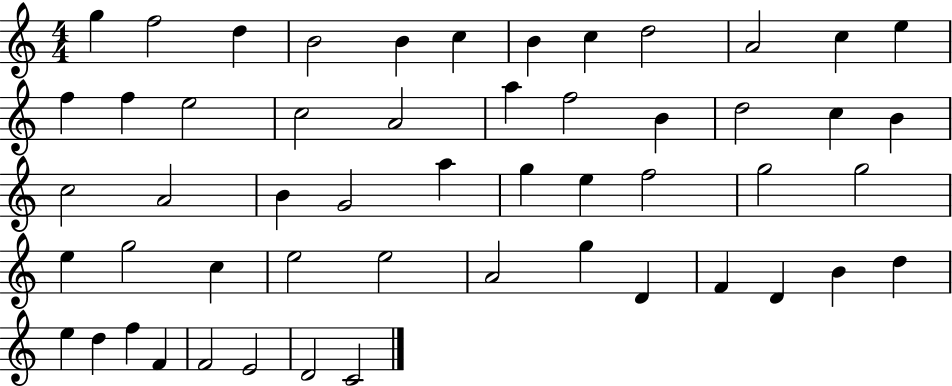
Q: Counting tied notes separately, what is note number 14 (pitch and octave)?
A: F5